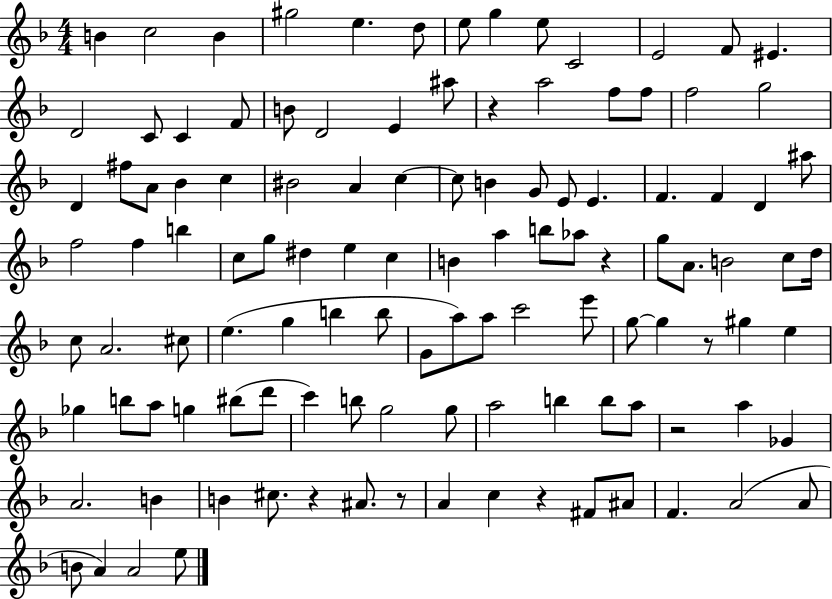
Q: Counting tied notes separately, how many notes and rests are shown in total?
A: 115